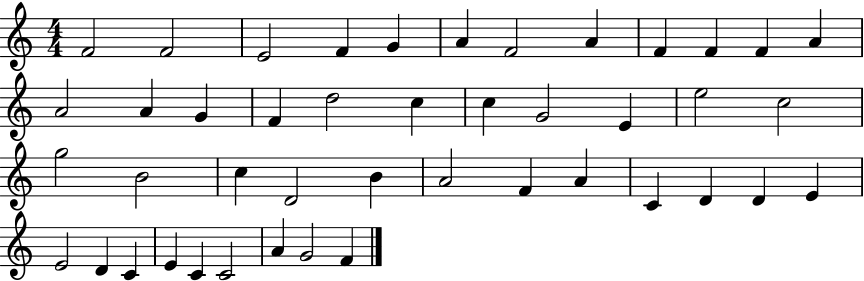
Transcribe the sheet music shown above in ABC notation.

X:1
T:
M:4/4
L:1/8
K:C
F4 F4 | E4 F2 G2 | A2 F4 A2 | F2 F2 F2 A2 |
A4 A2 G2 | F2 d4 c2 | c2 G4 E2 | e4 c4 |
g4 B4 | c2 D4 B2 | A4 F2 A2 | C2 D2 D2 E2 |
E4 D2 C2 | E2 C2 C4 | A2 G4 F2 |]